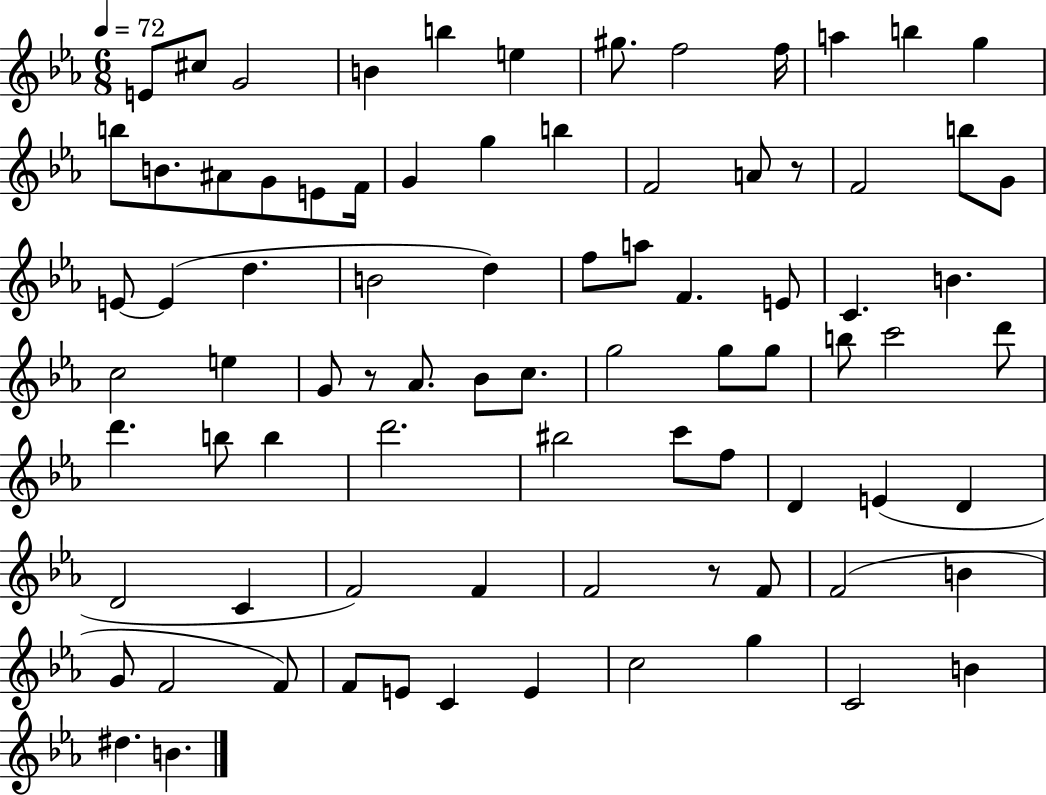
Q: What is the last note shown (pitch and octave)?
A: B4